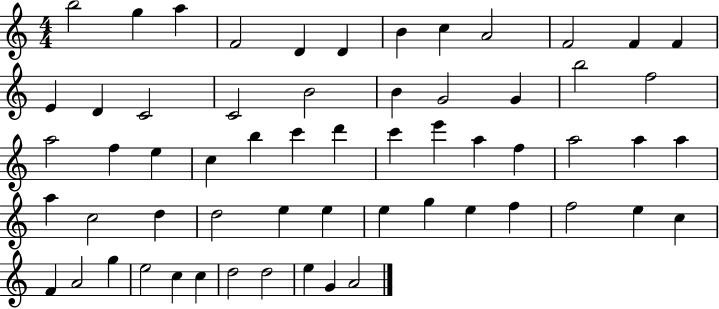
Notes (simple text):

B5/h G5/q A5/q F4/h D4/q D4/q B4/q C5/q A4/h F4/h F4/q F4/q E4/q D4/q C4/h C4/h B4/h B4/q G4/h G4/q B5/h F5/h A5/h F5/q E5/q C5/q B5/q C6/q D6/q C6/q E6/q A5/q F5/q A5/h A5/q A5/q A5/q C5/h D5/q D5/h E5/q E5/q E5/q G5/q E5/q F5/q F5/h E5/q C5/q F4/q A4/h G5/q E5/h C5/q C5/q D5/h D5/h E5/q G4/q A4/h